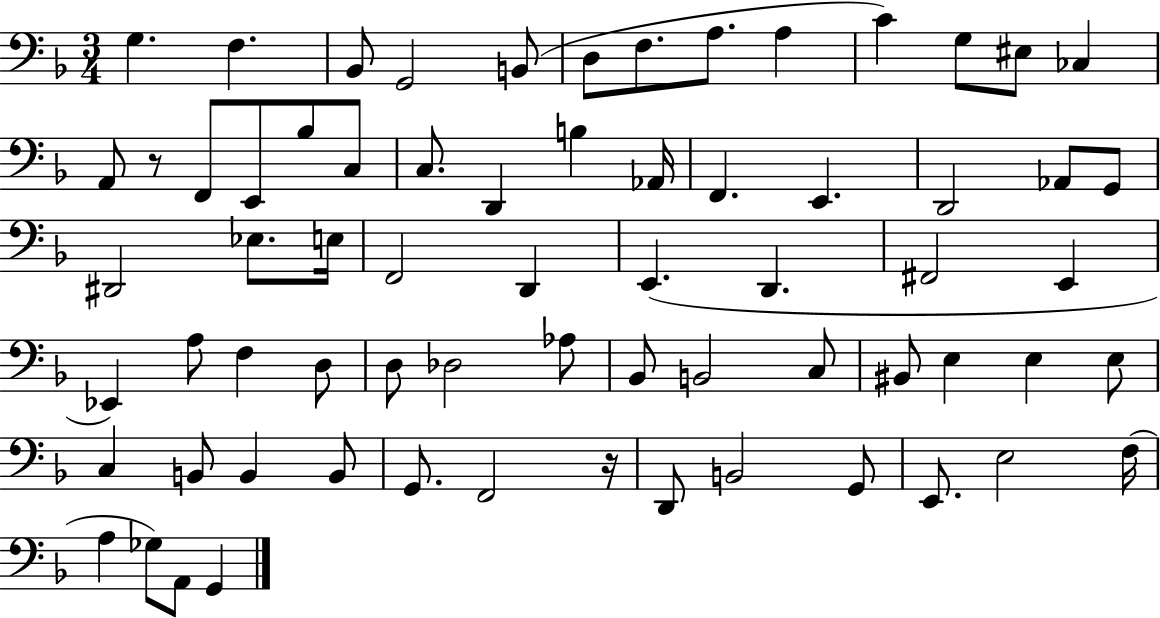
G3/q. F3/q. Bb2/e G2/h B2/e D3/e F3/e. A3/e. A3/q C4/q G3/e E#3/e Cb3/q A2/e R/e F2/e E2/e Bb3/e C3/e C3/e. D2/q B3/q Ab2/s F2/q. E2/q. D2/h Ab2/e G2/e D#2/h Eb3/e. E3/s F2/h D2/q E2/q. D2/q. F#2/h E2/q Eb2/q A3/e F3/q D3/e D3/e Db3/h Ab3/e Bb2/e B2/h C3/e B#2/e E3/q E3/q E3/e C3/q B2/e B2/q B2/e G2/e. F2/h R/s D2/e B2/h G2/e E2/e. E3/h F3/s A3/q Gb3/e A2/e G2/q